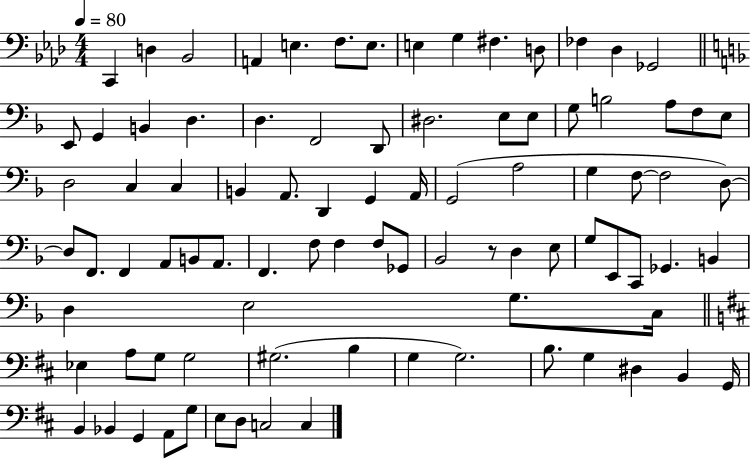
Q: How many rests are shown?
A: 1